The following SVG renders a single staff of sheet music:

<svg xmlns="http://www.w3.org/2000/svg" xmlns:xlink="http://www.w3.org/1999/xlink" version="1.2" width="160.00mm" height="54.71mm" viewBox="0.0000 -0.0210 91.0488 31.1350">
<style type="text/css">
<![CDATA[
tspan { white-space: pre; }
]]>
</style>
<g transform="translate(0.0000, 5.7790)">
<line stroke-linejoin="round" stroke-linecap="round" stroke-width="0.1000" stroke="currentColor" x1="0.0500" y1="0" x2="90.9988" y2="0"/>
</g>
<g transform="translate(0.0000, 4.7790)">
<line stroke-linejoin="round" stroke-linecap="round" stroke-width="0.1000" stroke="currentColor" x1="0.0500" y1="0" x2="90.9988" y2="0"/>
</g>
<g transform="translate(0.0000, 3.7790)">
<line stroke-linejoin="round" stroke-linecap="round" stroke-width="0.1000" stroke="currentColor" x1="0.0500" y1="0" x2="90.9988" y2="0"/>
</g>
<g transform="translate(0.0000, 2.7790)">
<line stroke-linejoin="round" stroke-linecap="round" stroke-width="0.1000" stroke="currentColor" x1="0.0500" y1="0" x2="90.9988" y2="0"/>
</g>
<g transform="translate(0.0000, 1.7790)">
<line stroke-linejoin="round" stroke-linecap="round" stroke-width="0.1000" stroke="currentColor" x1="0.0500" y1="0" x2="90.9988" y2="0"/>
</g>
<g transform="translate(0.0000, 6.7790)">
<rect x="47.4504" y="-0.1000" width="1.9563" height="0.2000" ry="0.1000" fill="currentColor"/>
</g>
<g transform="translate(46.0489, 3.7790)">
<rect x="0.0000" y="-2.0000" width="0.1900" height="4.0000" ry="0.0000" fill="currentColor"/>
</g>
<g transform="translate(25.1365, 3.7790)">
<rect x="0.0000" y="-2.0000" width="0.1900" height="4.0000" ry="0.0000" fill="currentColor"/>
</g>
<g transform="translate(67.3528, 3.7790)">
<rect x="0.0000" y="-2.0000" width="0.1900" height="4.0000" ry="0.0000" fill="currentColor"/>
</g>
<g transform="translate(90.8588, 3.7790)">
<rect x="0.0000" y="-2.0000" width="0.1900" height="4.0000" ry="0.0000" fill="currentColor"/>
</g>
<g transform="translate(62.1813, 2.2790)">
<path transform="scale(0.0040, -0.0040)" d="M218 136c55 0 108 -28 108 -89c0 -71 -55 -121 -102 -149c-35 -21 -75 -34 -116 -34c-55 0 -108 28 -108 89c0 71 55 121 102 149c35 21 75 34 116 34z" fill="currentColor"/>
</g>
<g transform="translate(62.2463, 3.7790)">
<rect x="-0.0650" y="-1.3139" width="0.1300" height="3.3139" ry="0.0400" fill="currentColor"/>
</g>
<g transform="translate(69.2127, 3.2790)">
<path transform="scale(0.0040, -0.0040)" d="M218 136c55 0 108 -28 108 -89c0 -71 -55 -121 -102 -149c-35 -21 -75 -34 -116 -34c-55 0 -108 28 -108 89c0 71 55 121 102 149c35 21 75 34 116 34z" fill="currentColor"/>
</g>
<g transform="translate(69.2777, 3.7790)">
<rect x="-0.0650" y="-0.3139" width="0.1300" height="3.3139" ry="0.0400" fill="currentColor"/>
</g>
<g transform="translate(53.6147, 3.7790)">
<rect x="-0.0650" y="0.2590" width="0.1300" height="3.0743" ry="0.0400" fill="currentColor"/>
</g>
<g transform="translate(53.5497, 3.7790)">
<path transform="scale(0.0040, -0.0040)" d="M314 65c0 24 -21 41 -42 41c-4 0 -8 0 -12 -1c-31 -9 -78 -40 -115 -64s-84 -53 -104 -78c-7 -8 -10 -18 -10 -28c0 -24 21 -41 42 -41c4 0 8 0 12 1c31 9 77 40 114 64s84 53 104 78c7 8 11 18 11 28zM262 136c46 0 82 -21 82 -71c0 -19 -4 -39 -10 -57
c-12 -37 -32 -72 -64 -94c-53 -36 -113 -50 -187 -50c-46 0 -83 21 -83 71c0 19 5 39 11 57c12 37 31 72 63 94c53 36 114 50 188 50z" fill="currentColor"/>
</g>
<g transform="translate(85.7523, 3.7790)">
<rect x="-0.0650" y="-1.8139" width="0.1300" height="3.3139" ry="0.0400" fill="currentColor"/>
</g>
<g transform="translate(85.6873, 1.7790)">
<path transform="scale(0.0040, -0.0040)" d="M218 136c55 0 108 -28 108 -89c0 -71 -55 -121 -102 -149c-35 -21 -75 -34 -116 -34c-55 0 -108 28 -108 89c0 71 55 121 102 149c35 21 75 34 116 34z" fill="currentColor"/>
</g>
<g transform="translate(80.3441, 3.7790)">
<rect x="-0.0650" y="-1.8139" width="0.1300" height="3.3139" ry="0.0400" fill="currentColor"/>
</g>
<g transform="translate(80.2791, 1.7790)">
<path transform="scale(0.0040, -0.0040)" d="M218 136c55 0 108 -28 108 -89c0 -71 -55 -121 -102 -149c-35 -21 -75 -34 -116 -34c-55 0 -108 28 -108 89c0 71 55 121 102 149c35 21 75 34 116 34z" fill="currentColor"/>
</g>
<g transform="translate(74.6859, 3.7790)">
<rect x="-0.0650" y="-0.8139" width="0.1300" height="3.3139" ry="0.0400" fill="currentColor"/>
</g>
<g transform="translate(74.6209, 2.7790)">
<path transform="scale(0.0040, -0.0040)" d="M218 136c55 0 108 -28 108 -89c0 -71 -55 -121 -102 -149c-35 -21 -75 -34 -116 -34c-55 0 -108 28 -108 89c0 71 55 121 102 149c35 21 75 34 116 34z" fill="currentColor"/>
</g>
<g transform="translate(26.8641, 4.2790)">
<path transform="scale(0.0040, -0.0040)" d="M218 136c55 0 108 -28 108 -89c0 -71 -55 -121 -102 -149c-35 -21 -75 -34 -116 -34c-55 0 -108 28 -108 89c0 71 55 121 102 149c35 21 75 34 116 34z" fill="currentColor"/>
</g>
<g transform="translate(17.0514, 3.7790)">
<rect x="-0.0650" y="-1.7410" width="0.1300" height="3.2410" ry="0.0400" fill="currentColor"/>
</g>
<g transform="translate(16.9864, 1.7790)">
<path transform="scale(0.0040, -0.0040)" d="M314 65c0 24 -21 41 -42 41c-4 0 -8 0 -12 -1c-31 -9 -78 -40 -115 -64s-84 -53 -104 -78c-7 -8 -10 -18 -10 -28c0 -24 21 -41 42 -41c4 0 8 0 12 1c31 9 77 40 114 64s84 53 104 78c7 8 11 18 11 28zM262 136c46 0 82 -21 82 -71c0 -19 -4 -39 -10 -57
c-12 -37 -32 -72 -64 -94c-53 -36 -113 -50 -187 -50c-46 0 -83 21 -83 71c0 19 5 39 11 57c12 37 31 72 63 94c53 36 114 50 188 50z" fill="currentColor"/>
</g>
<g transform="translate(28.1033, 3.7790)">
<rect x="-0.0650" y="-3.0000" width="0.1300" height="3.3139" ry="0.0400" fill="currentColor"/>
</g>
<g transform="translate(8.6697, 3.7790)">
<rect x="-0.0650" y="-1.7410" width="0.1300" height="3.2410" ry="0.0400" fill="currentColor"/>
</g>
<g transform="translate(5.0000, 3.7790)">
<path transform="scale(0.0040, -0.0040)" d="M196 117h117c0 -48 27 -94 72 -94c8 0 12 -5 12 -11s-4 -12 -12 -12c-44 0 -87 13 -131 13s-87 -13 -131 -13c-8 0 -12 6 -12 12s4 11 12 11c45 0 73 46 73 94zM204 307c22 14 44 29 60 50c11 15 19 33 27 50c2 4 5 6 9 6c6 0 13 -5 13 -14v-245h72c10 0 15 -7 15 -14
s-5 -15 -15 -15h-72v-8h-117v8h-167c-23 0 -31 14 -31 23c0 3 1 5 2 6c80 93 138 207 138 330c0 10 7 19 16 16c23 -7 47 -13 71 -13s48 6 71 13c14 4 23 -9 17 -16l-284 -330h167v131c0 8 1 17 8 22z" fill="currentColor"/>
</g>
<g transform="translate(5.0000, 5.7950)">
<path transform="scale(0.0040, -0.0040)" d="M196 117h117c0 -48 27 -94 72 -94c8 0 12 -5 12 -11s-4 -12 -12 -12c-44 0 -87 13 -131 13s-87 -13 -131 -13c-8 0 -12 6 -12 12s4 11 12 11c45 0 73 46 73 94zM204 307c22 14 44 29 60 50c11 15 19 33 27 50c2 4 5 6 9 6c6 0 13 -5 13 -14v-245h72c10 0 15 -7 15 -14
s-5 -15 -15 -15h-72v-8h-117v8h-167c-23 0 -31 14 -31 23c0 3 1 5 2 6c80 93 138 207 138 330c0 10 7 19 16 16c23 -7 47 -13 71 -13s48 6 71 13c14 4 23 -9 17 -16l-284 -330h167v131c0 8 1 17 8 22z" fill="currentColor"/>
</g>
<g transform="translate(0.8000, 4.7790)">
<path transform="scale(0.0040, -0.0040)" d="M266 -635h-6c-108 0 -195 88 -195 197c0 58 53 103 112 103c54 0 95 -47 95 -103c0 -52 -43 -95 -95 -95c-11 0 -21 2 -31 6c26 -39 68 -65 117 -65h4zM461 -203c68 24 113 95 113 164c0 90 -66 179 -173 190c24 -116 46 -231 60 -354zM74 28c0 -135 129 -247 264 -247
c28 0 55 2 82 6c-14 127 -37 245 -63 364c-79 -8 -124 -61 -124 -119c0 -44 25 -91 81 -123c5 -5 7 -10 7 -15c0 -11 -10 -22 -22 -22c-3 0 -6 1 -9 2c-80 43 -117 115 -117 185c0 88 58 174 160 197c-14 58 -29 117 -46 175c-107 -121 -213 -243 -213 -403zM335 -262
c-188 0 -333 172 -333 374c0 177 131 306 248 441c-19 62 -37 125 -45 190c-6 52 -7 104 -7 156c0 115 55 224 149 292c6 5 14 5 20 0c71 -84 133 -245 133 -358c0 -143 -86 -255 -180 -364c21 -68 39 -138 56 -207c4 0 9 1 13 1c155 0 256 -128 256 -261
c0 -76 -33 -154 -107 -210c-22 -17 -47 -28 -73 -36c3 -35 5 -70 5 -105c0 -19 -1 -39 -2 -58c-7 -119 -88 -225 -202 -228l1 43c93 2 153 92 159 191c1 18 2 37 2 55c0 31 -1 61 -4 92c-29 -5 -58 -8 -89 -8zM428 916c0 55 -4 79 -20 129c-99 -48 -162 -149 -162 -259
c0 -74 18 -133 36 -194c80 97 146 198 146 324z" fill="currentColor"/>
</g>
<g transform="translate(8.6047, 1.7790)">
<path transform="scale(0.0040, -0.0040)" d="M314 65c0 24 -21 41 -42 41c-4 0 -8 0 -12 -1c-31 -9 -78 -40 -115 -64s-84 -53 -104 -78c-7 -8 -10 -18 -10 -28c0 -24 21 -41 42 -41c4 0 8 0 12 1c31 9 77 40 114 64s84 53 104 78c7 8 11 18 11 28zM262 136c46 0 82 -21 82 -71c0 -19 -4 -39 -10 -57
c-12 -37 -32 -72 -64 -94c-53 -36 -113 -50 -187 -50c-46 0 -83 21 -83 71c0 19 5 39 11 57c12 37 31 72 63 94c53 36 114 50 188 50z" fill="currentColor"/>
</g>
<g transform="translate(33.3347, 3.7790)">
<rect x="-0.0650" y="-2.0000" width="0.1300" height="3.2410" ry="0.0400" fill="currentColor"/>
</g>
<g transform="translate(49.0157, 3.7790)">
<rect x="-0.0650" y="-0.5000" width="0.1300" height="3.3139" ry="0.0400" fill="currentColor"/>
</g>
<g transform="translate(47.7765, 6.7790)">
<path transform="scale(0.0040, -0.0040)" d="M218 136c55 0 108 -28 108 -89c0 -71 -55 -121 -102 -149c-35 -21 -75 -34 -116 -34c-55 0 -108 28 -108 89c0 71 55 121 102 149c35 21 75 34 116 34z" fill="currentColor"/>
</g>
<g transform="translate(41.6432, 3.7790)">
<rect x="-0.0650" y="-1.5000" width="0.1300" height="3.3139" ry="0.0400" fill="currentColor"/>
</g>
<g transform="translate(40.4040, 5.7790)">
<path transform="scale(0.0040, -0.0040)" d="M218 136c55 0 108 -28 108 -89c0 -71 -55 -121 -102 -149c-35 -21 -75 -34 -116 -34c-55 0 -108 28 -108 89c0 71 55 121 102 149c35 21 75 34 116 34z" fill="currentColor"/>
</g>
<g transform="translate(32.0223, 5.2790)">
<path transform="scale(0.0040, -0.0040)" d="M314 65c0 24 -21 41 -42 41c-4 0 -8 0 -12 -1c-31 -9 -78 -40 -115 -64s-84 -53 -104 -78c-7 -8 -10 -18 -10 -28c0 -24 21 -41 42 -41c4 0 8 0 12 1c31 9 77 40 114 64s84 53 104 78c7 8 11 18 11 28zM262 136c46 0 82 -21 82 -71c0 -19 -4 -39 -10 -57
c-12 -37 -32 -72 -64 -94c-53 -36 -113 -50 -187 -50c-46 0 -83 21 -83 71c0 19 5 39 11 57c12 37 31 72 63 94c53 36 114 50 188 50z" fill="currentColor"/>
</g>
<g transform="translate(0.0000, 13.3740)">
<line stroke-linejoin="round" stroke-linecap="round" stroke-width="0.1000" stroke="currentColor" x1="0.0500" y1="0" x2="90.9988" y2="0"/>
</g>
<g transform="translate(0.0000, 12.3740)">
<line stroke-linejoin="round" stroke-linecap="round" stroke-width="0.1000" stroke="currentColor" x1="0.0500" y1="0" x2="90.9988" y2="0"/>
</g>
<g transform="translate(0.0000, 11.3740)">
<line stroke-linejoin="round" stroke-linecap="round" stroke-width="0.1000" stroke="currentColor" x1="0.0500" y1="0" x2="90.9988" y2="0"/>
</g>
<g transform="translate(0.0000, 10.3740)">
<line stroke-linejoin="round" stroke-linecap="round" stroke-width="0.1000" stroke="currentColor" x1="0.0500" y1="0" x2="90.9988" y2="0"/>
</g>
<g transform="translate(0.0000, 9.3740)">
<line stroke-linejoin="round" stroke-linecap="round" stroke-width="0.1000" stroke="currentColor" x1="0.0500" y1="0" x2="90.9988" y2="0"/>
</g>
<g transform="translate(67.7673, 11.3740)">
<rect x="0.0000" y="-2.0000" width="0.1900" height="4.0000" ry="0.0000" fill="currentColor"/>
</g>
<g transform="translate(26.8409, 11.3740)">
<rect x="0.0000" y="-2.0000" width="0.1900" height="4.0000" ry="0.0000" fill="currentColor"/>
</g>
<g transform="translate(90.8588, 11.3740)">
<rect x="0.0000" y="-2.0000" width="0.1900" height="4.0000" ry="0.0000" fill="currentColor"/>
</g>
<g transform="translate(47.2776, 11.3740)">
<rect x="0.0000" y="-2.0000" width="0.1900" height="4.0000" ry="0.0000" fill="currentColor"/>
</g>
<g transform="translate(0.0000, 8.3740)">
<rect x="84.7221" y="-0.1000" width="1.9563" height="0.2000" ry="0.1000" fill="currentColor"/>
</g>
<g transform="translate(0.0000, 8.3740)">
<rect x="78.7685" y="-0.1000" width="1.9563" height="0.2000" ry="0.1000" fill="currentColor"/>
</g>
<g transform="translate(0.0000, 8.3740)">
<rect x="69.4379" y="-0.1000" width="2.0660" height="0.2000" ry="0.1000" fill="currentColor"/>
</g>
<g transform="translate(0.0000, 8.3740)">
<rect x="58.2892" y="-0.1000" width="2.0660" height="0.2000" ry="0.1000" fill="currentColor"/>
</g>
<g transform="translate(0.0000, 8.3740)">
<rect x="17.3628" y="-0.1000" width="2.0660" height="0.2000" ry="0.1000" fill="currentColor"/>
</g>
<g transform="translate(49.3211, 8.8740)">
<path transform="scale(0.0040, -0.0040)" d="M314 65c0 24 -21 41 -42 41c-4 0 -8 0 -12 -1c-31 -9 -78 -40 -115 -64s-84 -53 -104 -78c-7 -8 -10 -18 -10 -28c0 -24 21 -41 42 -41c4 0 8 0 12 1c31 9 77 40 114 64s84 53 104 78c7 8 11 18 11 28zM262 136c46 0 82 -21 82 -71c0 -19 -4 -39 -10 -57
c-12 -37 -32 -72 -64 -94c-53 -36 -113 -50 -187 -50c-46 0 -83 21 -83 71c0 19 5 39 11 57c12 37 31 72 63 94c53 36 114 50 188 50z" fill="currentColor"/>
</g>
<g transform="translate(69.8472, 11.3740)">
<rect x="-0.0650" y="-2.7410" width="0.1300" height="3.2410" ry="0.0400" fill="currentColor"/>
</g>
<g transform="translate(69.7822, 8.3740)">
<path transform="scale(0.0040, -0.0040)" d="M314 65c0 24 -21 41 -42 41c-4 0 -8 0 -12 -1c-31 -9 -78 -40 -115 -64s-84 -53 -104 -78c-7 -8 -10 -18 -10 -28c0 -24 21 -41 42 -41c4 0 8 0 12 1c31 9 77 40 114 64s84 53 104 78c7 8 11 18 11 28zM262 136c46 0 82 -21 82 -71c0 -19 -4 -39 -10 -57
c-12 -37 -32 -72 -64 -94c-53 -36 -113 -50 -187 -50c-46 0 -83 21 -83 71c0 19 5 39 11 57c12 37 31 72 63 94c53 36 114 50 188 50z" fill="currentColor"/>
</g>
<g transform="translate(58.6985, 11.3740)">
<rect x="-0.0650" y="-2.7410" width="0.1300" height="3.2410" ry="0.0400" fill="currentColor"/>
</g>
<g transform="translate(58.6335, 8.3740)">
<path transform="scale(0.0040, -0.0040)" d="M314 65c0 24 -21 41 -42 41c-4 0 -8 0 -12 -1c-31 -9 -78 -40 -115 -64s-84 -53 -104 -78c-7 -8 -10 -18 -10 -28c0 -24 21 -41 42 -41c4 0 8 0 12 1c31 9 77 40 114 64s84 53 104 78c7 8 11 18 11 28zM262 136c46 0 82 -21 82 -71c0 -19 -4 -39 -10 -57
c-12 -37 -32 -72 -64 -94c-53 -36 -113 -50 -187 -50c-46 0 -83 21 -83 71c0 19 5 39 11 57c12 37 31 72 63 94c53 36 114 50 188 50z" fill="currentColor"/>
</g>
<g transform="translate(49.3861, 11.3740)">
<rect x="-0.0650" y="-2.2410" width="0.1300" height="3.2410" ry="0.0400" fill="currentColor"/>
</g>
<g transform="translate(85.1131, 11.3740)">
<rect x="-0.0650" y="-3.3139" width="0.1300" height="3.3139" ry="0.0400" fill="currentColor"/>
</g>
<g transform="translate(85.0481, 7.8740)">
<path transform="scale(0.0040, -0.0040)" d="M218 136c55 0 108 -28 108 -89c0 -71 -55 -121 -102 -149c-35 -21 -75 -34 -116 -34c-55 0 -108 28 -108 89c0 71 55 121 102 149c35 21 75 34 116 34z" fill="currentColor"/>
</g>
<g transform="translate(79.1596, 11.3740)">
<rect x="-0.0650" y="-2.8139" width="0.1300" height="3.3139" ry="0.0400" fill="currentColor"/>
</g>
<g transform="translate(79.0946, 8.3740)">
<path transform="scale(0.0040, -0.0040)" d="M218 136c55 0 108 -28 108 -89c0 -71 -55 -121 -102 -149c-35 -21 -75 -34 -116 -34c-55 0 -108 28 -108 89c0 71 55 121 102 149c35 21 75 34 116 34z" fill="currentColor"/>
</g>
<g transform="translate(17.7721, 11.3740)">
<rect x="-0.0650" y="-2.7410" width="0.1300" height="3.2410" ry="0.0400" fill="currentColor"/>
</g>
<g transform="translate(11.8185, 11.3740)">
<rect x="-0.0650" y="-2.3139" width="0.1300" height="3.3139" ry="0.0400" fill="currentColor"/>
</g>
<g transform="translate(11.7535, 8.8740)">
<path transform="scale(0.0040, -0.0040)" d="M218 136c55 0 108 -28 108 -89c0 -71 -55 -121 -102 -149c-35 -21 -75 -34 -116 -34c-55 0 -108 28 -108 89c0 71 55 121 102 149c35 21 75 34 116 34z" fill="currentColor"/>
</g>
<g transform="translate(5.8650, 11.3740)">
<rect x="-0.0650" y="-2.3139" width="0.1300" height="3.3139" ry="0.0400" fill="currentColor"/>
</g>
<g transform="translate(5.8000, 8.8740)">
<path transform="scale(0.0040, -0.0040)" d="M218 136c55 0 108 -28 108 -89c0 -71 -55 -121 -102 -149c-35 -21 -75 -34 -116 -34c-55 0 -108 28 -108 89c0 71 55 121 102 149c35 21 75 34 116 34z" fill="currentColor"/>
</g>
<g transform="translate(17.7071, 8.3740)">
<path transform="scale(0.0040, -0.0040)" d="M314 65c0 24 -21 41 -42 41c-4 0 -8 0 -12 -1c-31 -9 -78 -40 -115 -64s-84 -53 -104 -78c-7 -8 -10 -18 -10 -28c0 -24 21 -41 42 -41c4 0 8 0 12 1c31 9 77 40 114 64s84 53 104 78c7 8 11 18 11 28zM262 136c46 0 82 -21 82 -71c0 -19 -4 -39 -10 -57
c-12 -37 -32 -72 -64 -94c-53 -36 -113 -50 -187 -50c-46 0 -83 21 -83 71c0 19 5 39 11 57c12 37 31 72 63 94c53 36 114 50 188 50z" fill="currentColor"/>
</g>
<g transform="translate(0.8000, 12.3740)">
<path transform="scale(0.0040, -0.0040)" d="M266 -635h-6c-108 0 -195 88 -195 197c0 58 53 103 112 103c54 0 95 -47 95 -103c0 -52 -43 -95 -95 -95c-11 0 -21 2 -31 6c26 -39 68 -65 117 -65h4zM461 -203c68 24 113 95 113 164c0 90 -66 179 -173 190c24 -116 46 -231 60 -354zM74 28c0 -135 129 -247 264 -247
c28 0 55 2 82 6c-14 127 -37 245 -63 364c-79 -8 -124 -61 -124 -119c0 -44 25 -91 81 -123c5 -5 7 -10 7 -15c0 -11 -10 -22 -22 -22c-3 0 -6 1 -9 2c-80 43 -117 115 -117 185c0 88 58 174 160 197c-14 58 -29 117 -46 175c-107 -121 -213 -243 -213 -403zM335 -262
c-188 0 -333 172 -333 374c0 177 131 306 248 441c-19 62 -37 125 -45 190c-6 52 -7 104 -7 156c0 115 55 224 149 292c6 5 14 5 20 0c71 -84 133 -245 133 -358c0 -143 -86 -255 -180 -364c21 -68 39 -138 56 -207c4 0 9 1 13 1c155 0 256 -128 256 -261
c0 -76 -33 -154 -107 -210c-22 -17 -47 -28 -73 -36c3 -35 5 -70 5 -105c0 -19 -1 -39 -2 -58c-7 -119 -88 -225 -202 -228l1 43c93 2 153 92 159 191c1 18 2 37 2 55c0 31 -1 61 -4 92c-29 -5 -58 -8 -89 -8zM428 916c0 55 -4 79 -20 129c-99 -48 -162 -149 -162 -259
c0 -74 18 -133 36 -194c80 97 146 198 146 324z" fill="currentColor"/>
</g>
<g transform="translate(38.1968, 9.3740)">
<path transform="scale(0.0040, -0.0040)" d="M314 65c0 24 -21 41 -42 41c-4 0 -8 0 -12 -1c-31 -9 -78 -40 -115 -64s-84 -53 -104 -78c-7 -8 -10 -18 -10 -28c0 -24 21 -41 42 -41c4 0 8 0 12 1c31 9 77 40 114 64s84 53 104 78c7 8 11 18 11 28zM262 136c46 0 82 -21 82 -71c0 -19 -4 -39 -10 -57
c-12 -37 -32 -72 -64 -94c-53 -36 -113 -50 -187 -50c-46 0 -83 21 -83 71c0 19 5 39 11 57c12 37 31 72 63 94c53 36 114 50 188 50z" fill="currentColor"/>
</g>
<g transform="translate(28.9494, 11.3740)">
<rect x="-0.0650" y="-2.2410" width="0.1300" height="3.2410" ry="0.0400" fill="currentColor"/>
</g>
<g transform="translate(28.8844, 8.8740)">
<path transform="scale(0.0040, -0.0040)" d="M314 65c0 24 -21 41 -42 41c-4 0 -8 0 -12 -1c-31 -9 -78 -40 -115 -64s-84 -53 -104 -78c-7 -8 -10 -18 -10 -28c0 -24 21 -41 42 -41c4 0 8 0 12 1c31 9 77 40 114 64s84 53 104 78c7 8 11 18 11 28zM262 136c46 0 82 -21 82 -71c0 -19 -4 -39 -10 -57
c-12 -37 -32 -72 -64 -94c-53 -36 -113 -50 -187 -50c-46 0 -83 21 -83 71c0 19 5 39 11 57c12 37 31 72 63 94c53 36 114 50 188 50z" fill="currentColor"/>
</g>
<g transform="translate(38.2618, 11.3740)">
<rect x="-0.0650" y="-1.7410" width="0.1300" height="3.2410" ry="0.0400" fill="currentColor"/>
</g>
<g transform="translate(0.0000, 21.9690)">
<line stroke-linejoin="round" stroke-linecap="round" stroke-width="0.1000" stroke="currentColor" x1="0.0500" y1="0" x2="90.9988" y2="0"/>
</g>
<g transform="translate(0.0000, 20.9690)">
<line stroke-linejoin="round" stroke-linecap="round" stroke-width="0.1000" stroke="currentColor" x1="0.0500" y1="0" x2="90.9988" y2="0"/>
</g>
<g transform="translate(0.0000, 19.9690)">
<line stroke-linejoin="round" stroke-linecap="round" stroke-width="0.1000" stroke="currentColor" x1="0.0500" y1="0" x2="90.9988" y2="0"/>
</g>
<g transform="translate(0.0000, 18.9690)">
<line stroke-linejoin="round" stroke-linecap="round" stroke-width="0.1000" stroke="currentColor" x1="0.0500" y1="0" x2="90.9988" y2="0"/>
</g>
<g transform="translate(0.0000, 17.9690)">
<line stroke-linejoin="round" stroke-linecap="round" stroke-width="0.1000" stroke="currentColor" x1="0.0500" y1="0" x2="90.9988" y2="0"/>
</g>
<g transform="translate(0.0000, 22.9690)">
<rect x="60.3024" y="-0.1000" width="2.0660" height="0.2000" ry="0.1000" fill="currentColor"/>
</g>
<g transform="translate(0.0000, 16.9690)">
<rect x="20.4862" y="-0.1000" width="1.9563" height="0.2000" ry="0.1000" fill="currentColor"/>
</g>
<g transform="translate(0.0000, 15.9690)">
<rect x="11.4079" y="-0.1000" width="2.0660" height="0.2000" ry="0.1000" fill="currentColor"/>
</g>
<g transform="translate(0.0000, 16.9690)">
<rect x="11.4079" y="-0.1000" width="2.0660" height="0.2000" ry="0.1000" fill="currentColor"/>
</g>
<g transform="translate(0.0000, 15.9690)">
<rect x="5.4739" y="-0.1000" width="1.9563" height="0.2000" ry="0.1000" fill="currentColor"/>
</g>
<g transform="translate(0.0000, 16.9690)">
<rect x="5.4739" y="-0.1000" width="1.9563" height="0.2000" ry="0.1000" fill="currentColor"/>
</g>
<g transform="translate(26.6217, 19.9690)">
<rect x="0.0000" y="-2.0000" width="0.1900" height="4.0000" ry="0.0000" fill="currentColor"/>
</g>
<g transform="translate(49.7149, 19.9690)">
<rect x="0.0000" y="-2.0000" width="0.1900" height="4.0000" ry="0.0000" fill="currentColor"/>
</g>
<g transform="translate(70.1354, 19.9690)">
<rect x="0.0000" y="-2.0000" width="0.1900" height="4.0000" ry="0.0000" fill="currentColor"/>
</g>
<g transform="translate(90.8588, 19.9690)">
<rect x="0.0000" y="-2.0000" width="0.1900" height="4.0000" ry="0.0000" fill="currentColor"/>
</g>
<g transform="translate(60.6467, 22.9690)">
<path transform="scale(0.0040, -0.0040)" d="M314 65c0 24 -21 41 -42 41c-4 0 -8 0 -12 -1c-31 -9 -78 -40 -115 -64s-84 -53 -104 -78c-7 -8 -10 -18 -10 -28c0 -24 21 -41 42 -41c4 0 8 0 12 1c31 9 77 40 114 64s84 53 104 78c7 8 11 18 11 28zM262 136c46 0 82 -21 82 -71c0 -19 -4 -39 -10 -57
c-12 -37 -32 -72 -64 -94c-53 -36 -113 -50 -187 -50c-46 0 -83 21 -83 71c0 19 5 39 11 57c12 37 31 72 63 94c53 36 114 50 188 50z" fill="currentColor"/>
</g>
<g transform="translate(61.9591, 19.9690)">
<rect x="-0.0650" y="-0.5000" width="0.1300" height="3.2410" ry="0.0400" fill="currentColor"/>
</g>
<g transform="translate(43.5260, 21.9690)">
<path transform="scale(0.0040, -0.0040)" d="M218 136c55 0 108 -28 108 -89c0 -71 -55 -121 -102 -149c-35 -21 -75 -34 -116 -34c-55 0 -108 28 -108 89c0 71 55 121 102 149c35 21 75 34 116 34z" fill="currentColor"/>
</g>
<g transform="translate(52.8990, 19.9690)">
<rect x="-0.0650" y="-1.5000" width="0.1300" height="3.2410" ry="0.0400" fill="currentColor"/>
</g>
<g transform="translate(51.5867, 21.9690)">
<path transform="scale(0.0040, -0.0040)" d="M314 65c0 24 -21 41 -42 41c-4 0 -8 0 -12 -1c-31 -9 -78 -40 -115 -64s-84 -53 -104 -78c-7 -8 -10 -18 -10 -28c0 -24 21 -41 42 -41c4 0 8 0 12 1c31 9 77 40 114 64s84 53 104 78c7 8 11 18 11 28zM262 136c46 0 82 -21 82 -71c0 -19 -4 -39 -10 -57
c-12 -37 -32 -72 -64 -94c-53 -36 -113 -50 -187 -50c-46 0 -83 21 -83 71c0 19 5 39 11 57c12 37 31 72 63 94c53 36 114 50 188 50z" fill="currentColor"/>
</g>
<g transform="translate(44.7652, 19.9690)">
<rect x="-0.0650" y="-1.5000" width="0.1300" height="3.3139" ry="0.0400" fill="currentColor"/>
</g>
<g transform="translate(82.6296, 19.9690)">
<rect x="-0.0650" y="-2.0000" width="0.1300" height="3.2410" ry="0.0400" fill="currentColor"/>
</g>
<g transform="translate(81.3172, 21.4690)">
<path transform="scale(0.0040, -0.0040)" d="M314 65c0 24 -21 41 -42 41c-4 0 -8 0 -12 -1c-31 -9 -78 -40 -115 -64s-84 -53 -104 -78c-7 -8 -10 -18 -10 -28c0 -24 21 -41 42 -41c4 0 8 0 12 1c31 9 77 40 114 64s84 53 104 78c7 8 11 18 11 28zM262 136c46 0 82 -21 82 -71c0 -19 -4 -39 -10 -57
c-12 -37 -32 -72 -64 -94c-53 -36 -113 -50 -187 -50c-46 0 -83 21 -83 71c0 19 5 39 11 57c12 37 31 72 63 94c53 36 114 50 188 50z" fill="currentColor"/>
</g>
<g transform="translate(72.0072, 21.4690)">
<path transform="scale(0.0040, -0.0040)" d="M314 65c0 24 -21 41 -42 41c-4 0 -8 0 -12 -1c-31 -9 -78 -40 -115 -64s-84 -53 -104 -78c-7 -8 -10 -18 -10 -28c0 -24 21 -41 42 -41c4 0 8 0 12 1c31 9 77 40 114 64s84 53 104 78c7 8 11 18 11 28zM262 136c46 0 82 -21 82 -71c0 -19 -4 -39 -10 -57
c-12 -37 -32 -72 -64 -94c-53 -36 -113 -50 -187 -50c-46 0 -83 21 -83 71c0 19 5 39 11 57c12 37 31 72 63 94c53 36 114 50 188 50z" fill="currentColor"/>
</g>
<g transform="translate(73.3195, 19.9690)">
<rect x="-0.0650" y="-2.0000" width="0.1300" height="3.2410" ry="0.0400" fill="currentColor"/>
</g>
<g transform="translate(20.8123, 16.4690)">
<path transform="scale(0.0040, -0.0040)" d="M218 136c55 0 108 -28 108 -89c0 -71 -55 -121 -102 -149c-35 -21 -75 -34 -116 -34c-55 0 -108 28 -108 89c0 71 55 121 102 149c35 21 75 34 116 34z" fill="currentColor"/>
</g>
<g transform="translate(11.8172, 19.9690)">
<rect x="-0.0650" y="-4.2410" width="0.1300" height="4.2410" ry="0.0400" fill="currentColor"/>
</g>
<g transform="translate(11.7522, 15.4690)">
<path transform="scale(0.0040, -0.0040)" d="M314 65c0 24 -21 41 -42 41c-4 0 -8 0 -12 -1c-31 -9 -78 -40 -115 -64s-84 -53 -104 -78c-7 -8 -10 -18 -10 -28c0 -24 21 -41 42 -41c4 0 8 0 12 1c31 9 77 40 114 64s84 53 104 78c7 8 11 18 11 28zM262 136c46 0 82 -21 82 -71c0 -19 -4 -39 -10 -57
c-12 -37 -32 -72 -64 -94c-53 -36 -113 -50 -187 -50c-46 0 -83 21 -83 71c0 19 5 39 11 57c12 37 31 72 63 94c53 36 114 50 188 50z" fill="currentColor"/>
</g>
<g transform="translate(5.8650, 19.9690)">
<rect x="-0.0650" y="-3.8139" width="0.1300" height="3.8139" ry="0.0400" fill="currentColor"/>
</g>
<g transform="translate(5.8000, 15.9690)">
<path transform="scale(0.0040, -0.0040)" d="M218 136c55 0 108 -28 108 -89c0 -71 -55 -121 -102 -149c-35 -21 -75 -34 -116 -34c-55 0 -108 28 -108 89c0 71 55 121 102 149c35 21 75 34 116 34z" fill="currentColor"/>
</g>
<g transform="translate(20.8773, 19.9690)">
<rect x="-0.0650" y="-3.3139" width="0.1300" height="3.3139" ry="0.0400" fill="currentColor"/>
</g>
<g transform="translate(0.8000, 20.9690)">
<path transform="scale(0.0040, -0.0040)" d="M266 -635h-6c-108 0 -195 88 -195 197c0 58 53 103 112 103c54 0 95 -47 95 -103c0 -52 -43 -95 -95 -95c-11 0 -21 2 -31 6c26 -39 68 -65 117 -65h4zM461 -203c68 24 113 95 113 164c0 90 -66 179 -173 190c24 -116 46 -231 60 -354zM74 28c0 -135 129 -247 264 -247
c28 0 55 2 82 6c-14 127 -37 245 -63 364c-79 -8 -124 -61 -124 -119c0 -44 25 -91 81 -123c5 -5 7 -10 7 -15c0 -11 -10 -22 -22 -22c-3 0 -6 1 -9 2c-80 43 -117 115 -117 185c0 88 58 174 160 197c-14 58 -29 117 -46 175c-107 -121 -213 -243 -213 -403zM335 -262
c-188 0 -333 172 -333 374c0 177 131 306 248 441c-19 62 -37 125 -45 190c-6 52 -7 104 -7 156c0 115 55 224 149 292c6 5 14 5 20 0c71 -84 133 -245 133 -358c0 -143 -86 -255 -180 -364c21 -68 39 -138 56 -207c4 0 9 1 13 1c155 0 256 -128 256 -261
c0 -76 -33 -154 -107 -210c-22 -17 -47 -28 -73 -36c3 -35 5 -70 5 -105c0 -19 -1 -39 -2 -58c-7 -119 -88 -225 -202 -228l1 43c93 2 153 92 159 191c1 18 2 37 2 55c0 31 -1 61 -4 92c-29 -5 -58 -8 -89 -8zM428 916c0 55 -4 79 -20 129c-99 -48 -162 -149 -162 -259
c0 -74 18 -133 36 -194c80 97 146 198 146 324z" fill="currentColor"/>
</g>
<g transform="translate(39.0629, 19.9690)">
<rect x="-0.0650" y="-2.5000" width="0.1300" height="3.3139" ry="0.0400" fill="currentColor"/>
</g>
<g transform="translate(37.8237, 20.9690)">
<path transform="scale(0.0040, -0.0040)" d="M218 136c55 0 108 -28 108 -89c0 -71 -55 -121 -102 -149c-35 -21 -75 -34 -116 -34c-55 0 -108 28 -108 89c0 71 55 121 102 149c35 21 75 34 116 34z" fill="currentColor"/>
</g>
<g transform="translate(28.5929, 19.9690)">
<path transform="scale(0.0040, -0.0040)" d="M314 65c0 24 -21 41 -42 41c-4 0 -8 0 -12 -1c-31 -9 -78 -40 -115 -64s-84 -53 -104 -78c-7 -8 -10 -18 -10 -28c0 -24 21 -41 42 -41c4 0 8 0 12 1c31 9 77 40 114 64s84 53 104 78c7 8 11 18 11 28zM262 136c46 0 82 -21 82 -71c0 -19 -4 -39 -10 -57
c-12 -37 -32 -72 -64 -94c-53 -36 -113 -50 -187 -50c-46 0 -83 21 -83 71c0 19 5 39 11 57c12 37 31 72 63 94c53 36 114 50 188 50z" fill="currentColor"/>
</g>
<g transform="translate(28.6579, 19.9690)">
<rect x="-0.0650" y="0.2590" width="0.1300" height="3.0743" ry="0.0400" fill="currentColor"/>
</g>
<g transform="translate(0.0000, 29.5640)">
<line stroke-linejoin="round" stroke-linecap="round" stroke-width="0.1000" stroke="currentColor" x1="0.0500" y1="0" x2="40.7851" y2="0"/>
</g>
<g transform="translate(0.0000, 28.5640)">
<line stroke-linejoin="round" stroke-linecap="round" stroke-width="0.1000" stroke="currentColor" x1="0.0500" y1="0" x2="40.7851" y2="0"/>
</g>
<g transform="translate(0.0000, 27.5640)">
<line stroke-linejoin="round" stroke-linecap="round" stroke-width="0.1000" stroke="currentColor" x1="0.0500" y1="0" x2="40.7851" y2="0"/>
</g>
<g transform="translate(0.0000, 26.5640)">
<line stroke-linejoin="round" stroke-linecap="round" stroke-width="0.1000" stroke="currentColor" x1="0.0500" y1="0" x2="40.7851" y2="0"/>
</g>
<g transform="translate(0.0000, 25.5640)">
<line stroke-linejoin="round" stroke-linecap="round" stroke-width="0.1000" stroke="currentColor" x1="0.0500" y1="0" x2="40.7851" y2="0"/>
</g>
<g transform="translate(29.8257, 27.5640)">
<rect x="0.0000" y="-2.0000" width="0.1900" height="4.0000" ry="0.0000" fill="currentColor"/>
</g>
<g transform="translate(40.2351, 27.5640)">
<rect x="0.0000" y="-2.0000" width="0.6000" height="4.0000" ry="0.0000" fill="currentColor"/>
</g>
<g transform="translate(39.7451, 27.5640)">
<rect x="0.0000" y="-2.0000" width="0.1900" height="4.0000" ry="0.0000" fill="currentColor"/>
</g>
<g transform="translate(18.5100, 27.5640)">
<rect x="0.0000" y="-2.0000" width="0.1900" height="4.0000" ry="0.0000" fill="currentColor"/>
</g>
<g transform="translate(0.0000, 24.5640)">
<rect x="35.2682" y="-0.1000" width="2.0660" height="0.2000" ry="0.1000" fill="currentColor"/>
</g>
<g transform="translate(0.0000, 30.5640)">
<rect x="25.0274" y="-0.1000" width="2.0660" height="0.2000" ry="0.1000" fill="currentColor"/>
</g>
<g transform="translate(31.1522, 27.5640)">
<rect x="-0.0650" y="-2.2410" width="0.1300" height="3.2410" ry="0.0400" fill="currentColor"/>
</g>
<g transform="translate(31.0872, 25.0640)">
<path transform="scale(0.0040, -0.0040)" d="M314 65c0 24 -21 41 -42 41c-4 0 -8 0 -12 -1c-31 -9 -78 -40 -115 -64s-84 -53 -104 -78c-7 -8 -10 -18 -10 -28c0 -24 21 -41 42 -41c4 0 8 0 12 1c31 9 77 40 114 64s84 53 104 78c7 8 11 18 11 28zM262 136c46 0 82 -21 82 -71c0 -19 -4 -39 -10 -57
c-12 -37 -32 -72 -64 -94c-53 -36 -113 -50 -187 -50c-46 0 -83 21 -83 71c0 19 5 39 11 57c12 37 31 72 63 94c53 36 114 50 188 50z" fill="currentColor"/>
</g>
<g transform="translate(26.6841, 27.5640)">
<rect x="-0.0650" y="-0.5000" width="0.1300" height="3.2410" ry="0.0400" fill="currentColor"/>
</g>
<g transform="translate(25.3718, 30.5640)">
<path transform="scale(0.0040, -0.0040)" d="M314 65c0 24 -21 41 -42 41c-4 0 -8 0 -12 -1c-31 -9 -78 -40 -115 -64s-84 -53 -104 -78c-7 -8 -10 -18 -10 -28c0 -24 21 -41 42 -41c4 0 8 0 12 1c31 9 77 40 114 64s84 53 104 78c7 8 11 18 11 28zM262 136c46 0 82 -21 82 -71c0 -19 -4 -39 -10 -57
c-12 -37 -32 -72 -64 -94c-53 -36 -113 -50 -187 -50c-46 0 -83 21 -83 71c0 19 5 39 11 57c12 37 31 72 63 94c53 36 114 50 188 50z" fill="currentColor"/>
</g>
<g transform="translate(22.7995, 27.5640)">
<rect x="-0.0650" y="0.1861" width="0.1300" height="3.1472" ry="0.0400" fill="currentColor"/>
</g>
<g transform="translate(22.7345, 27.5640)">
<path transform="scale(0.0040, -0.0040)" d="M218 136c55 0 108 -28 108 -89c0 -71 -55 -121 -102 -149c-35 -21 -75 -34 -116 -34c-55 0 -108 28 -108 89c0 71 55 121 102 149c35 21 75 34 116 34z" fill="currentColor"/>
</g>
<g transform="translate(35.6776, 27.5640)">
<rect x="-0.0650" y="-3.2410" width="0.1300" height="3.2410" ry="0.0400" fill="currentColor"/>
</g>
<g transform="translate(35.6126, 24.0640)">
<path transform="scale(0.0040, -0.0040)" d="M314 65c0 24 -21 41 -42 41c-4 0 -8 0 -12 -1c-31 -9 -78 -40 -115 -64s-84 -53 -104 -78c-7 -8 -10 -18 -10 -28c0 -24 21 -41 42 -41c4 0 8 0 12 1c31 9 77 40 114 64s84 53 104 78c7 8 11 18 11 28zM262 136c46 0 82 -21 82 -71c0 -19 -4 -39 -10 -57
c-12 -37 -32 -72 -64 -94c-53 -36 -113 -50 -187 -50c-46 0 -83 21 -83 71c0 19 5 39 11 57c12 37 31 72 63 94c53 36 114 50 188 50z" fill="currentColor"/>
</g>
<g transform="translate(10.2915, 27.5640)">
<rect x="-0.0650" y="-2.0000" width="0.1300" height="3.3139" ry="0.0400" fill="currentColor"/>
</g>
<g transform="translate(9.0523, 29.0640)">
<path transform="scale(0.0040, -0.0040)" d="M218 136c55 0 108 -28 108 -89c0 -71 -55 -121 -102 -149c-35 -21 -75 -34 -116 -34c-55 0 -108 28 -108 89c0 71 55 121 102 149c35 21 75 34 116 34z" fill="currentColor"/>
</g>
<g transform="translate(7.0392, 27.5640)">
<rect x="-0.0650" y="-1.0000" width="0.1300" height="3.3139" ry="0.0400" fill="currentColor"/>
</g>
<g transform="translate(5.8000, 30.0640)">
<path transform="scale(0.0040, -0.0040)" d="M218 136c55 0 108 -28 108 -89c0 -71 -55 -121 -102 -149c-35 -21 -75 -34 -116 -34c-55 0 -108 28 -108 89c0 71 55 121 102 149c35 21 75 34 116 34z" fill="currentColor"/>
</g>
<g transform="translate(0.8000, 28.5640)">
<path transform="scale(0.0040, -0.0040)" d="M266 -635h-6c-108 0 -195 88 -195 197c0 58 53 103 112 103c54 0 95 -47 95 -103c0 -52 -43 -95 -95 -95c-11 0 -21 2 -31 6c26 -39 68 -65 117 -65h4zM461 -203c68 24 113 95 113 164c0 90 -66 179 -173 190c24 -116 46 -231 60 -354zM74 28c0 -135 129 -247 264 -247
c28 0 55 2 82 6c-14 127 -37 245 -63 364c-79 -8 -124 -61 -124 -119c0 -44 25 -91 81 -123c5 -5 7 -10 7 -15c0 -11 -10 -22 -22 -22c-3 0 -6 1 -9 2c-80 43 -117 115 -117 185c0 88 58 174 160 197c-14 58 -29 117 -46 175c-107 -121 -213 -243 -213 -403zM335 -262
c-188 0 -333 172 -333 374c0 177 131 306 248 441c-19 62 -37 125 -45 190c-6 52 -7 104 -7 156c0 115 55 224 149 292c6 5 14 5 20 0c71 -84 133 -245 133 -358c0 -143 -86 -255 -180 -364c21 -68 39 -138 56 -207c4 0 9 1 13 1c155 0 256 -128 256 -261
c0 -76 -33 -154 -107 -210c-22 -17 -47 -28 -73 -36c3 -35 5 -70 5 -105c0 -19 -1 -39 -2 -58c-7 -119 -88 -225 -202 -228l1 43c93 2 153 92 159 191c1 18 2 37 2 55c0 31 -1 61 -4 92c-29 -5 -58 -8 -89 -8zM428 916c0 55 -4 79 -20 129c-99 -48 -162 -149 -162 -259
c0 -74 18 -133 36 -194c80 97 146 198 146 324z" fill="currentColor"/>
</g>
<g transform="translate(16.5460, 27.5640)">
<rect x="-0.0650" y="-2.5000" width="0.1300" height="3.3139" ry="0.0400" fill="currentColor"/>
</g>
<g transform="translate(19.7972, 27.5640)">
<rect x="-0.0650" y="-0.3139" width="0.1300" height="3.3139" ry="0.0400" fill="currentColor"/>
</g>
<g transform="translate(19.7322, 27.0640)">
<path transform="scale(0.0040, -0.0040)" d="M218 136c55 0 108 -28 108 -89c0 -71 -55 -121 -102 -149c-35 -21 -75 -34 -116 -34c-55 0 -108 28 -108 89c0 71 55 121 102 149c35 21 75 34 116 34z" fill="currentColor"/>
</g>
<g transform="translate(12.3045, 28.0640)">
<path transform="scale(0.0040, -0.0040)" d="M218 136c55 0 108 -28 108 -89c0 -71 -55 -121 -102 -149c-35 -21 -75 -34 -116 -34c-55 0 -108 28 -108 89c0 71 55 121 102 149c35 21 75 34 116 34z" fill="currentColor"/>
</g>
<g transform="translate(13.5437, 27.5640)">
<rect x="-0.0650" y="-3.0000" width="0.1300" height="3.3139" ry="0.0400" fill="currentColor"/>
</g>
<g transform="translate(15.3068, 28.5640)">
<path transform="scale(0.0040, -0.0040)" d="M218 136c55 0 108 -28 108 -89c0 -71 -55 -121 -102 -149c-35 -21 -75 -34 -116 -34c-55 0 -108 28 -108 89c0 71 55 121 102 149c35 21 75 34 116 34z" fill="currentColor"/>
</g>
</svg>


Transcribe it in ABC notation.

X:1
T:
M:4/4
L:1/8
K:C
f4 f4 | A2 F4 E2 | C2 B4 e2 | c2 d2 f2 f2 |
g2 g2 a4 | g4 f4 | g4 a4 | a4 a2 b2 |
c'2 d'4 b2 | B4 G2 E2 | E4 C4 | F4 F4 |
D2 F2 A2 G2 | c2 B2 C4 | g4 b4 |]